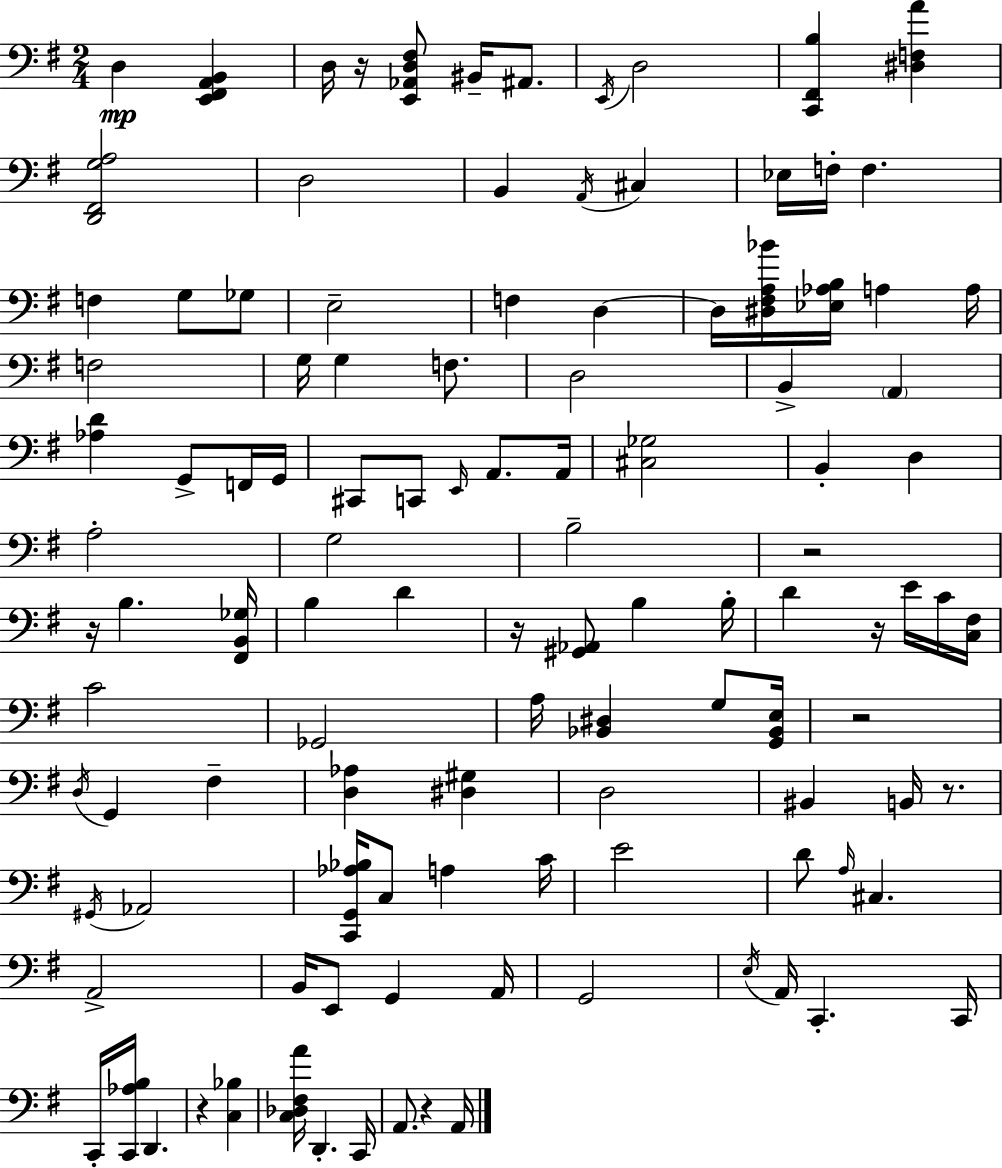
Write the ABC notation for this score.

X:1
T:
M:2/4
L:1/8
K:G clef=bass
!mp!D,2 [E,,F,,A,,B,,]2 | D,/2 z/2 [E,,_A,,D,F,] !tenuto!^B,,/2 ^A,,3/2 | {/E,,/2} D,4 | [C,,F,,B,]2 [^D,=F,A]2 |
[D,,F,,G,A,]4 | D,4 | B,,2 {/A,,/2} ^C,2 | _E,/2 .=F,/2 =F,3 |
=F,2 G, _G, | !tenuto!E,4 | =F,2 D,2- | D,/2 [^D,F,A,_B]/2 [_E,_A,=B,]/2 =A,2 =A,/2 |
=F,4 | G,/2 G,2 =F,3/2 | D,4 | !accent!B,,2 A,,2 |
[_A,D]2 !accent!G,, =F,,/2 G,,/2 | ^C,, =C,, {E,,/2} A,,3/2 A,,/2 | [^C,_G,]4 | .B,,2 D,2 |
.A,4 | G,4 | !tenuto!B,4 | z4 |
z/2 B,3 [F,,B,,_G,]/2 | B,2 D2 | z/2 [^G,,_A,,] B,2 .B,/2 | D2 z/2 E/2 C/2 [C,F,]/2 |
C4 | _G,,4 | A,/2 [_B,,^D,]2 G, [G,,_B,,E,]/2 | z4 |
{/D,/2} G,,2 !tenuto!F,2 | [D,_A,]2 [^D,^G,]2 | D,4 | ^B,,2 =B,,/2 z3/2 |
{/^G,,/2} _A,,4 | [C,,G,,_A,_B,]/2 C, =A,2 C/2 | E4 | D {A,/2} ^C,3 |
!accent!A,,4 | B,,/2 E,, G,,2 A,,/2 | G,,4 | {/E,/2} A,,/2 .C,,3 C,,/2 |
.C,,/2 [C,,_A,B,]/2 D,,3 | z2 [C,_B,]2 | [C,_D,F,A]/2 .=D,,3 C,,/2 | A,,3/2 z2 A,,/2 |]